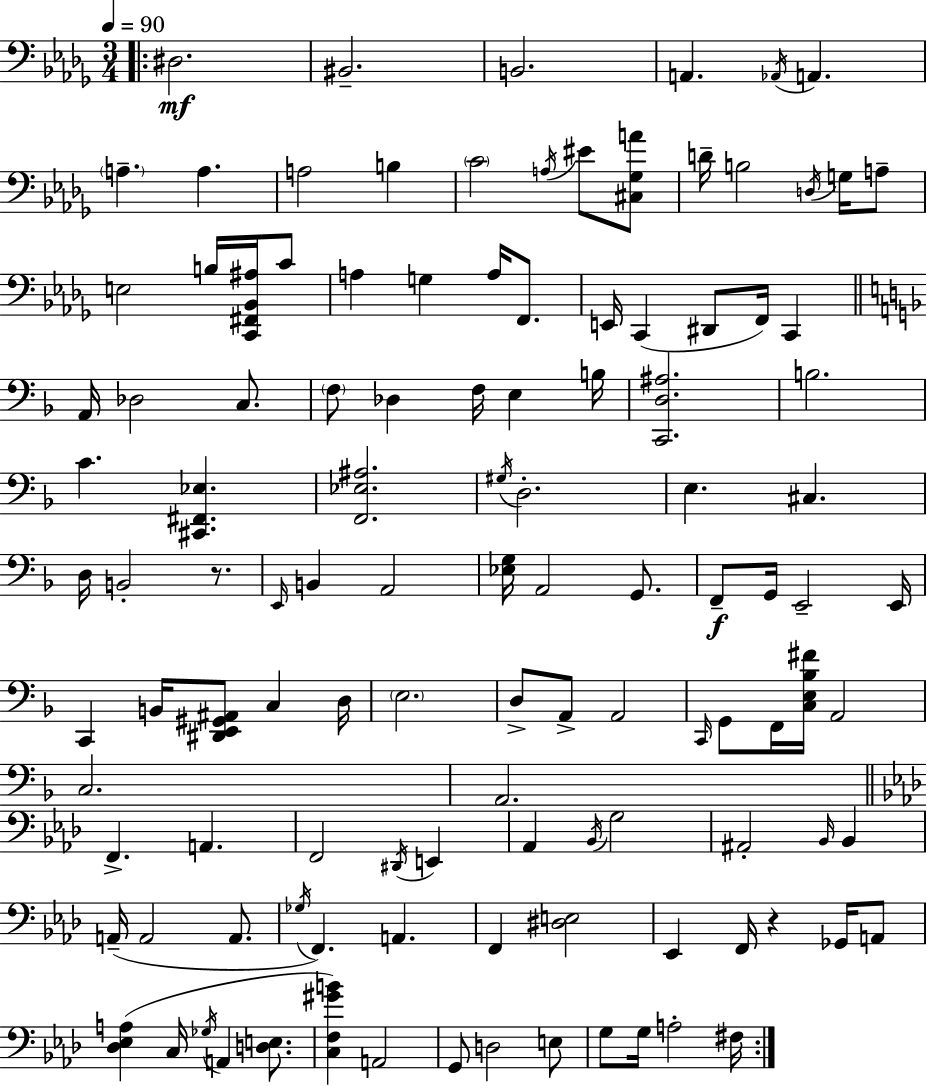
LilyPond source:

{
  \clef bass
  \numericTimeSignature
  \time 3/4
  \key bes \minor
  \tempo 4 = 90
  \repeat volta 2 { \bar ".|:" dis2.\mf | bis,2.-- | b,2. | a,4. \acciaccatura { aes,16 } a,4. | \break \parenthesize a4.-- a4. | a2 b4 | \parenthesize c'2 \acciaccatura { a16 } eis'8 <cis ges a'>8 | d'16-- b2 \acciaccatura { d16 } g16 a8-- | \break e2 b16 <c, fis, bes, ais>16 c'8 | a4 g4 a16 f,8. | e,16 c,4( dis,8 f,16) c,4 | \bar "||" \break \key f \major a,16 des2 c8. | \parenthesize f8 des4 f16 e4 b16 | <c, d ais>2. | b2. | \break c'4. <cis, fis, ees>4. | <f, ees ais>2. | \acciaccatura { gis16 } d2.-. | e4. cis4. | \break d16 b,2-. r8. | \grace { e,16 } b,4 a,2 | <ees g>16 a,2 g,8. | f,8--\f g,16 e,2-- e,16 | \break c,4 b,16 <dis, e, gis, ais,>8 c4 d16 | \parenthesize e2. | d8-> a,8-> a,2 | \grace { c,16 } g,8 f,16 <c e bes fis'>16 a,2 | \break c2. | a,2. | \bar "||" \break \key aes \major f,4.-> a,4. | f,2 \acciaccatura { dis,16 } e,4 | aes,4 \acciaccatura { bes,16 } g2 | ais,2-. \grace { bes,16 } bes,4 | \break a,16--( a,2 a,8. | \acciaccatura { ges16 } f,4.) a,4. | f,4 <dis e>2 | ees,4 f,16 r4 ges,16 a,8 | \break <des ees a>4( c16 \acciaccatura { ges16 } a,4 <d e>8. | <c f gis' b'>4) a,2 | g,8 d2 e8 | g8 g16 a2-. fis16 | \break }
}